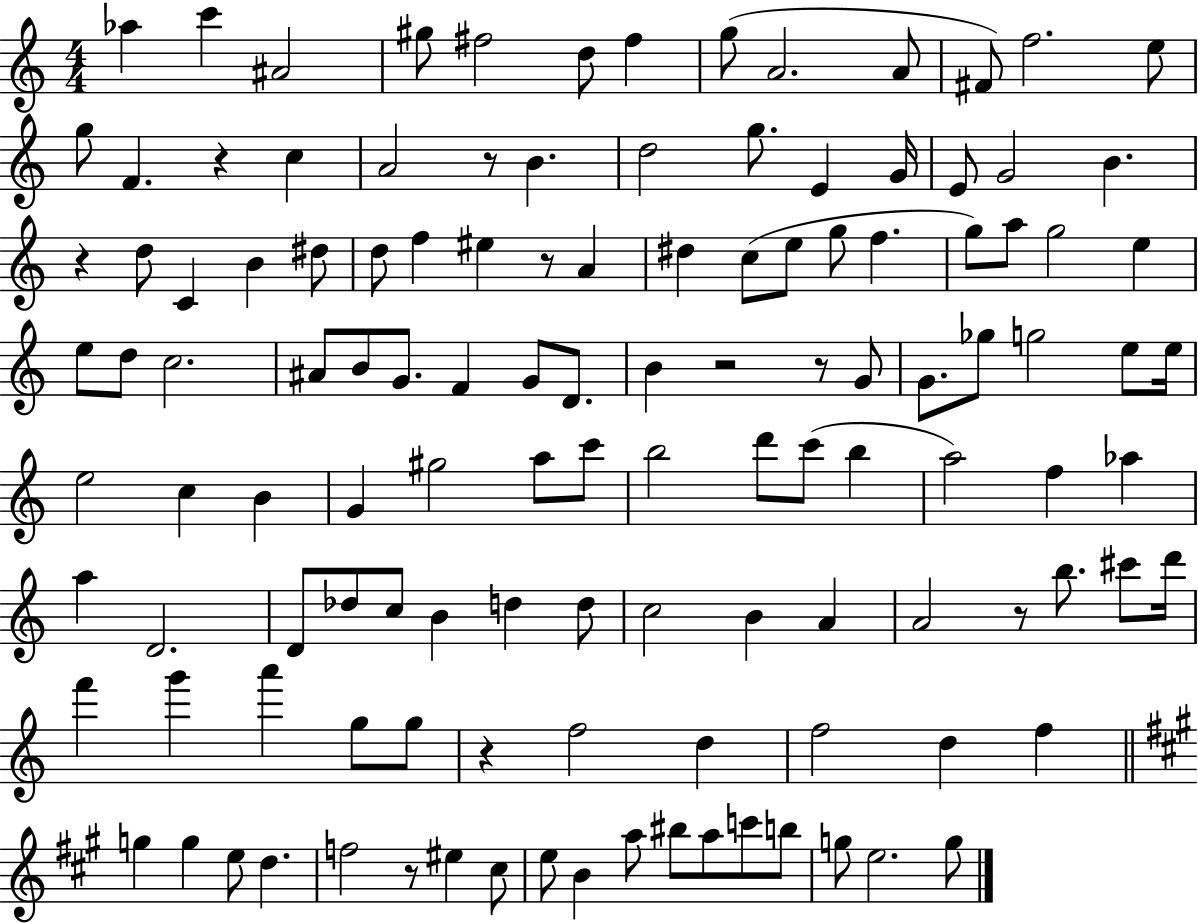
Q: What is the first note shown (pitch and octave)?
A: Ab5